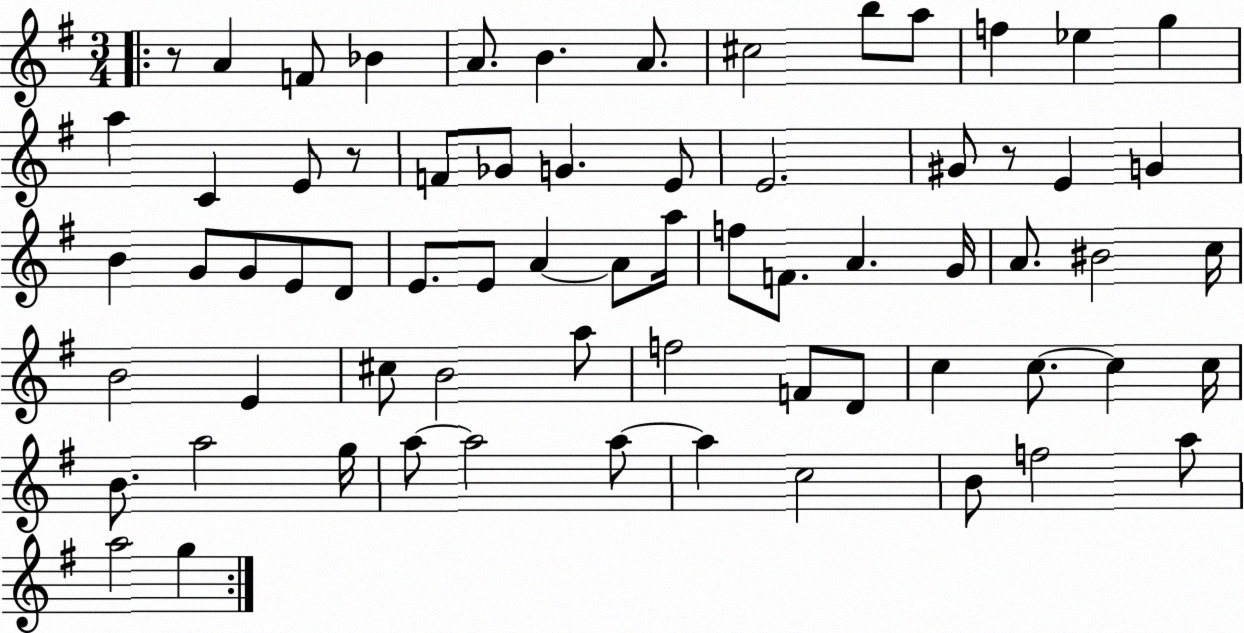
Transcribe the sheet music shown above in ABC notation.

X:1
T:
M:3/4
L:1/8
K:G
|: z A2 =F _B2 | A3/2 B3 A3/2 | ^c4 b a | =f2 _e2 g2 |
a2 C2 E z | =F _G =G3 E | E6 | ^G z E2 =G2 |
B2 G G E D | E3/2 E A2- A a/2 | =f =F3/2 A3 G/2 | A3/2 ^B4 c/2 |
B4 E2 | ^c B4 a | =f4 =F D | c2 c3/2- c2 c/2 |
B3/2 a4 g/2 | a- a4 a- | a2 c4 | B =f4 a |
a4 g2 :|